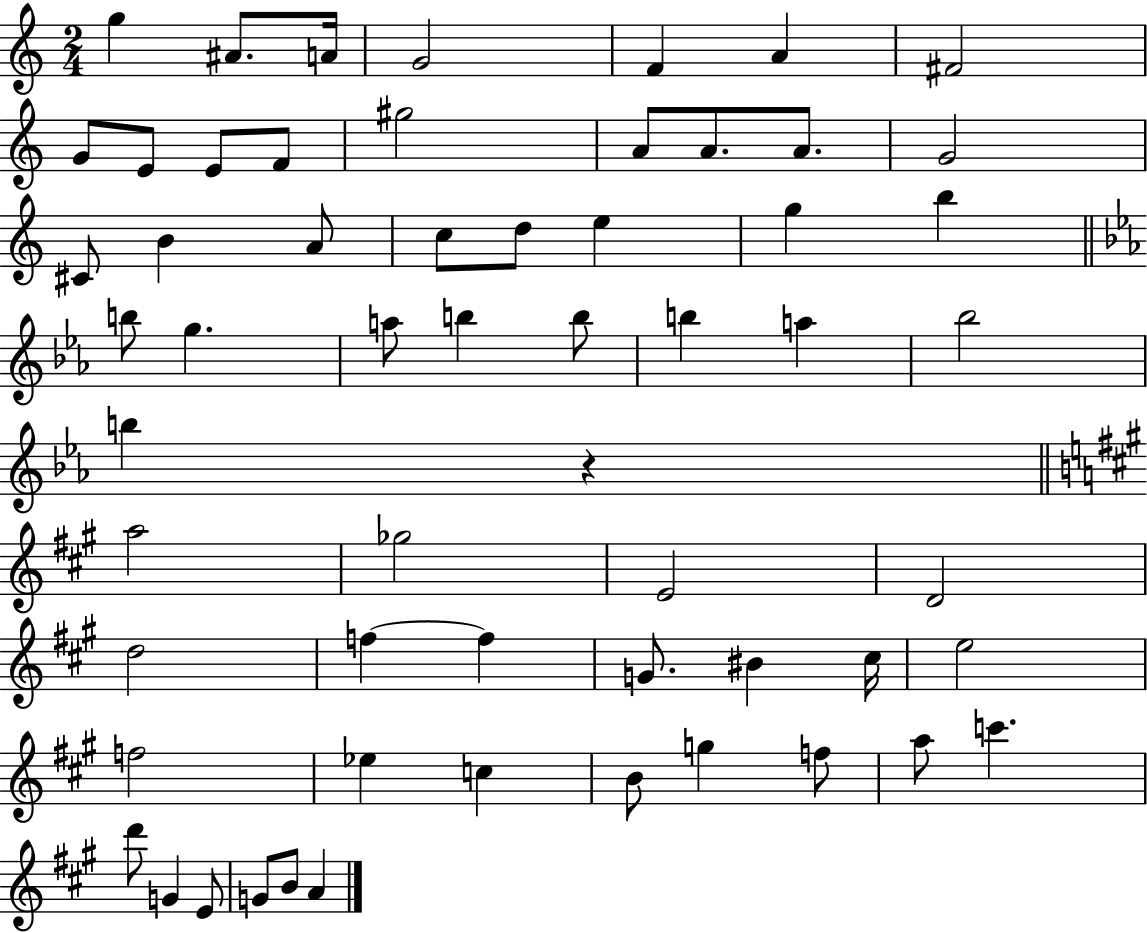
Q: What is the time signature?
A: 2/4